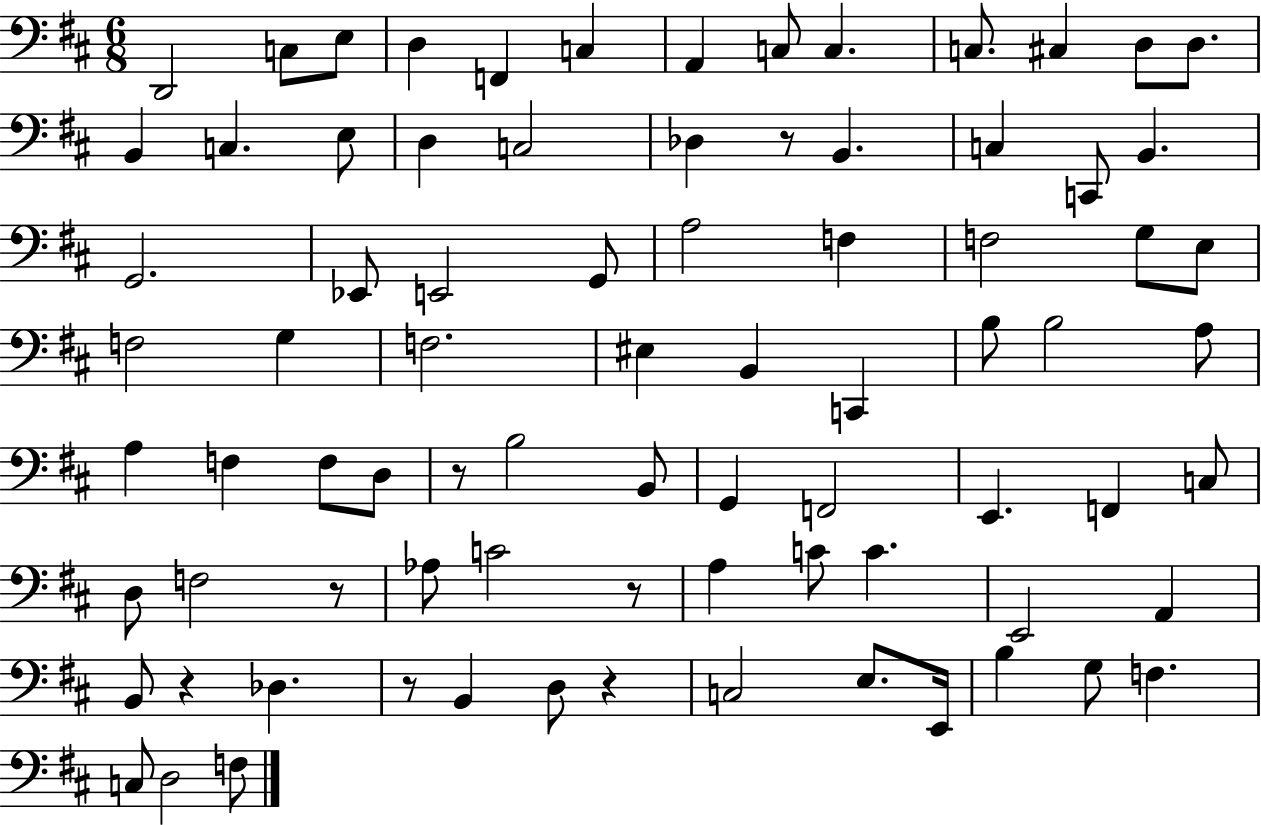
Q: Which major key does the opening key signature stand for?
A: D major